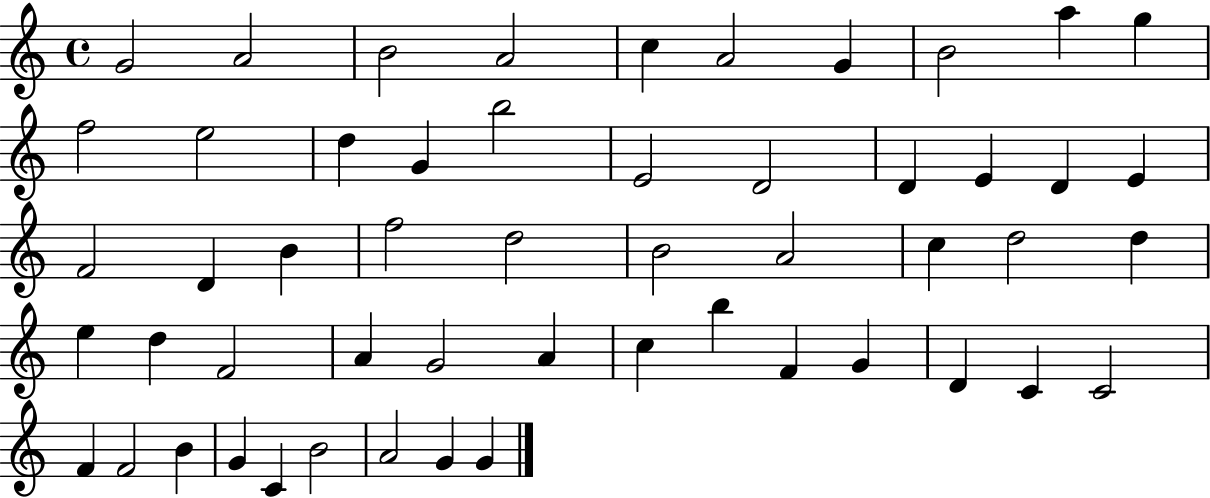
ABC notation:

X:1
T:
M:C
L:1/8
K:C
G4 A4 | B4 A4 | c2 A4 G2 | B4 a2 g2 |
f4 e4 | d2 G2 b4 | E4 D4 | D2 E2 D2 E2 |
F4 D2 B2 | f4 d4 | B4 A4 | c2 d4 d2 |
e2 d2 F4 | A2 G4 A2 | c2 b2 F2 G2 | D2 C2 C4 |
F2 F4 B2 | G2 C2 B4 | A4 G2 G2 |]